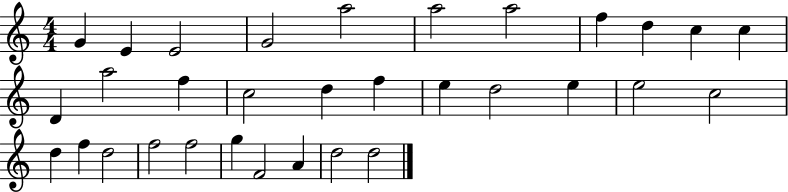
X:1
T:
M:4/4
L:1/8
K:C
G2 E2 E4 | G4 a4 | a4 a4 | f2 d2 c2 c2 |
D2 a4 f2 | c4 d2 f2 | e2 d4 e2 | e4 c4 |
d2 f2 d4 | f4 f4 | g2 F4 A2 | d4 d4 |]